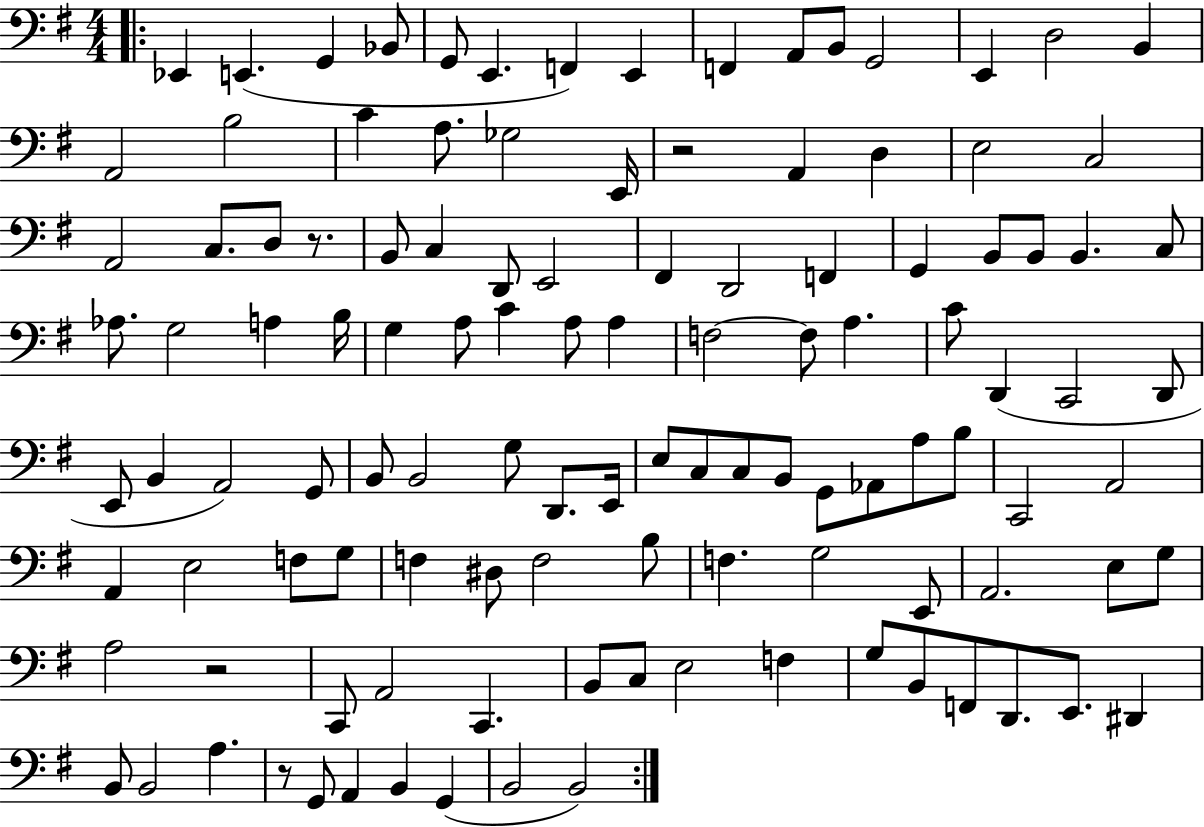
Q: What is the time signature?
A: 4/4